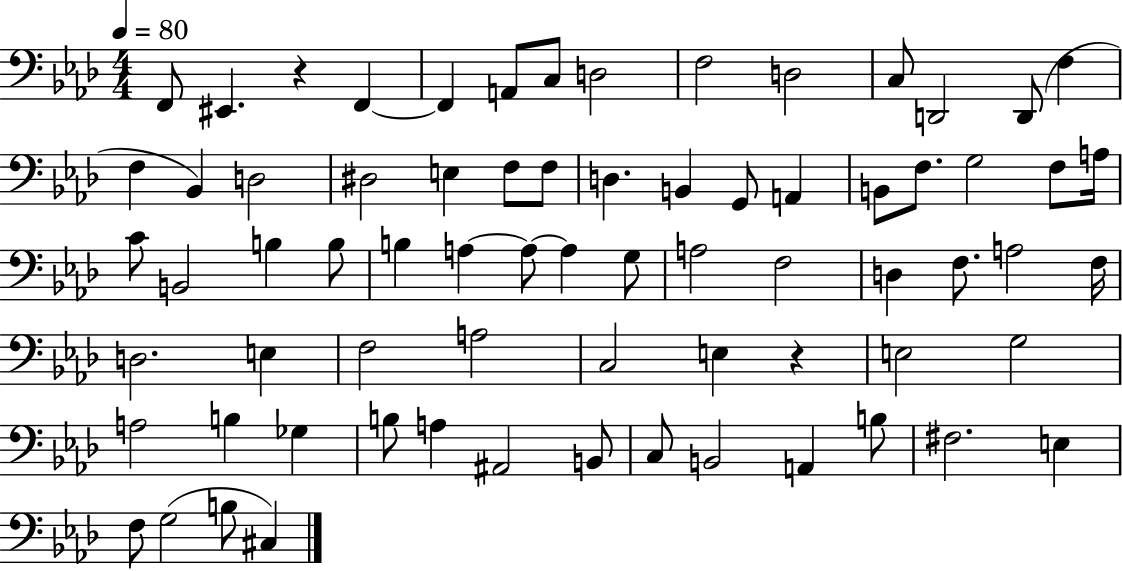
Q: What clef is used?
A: bass